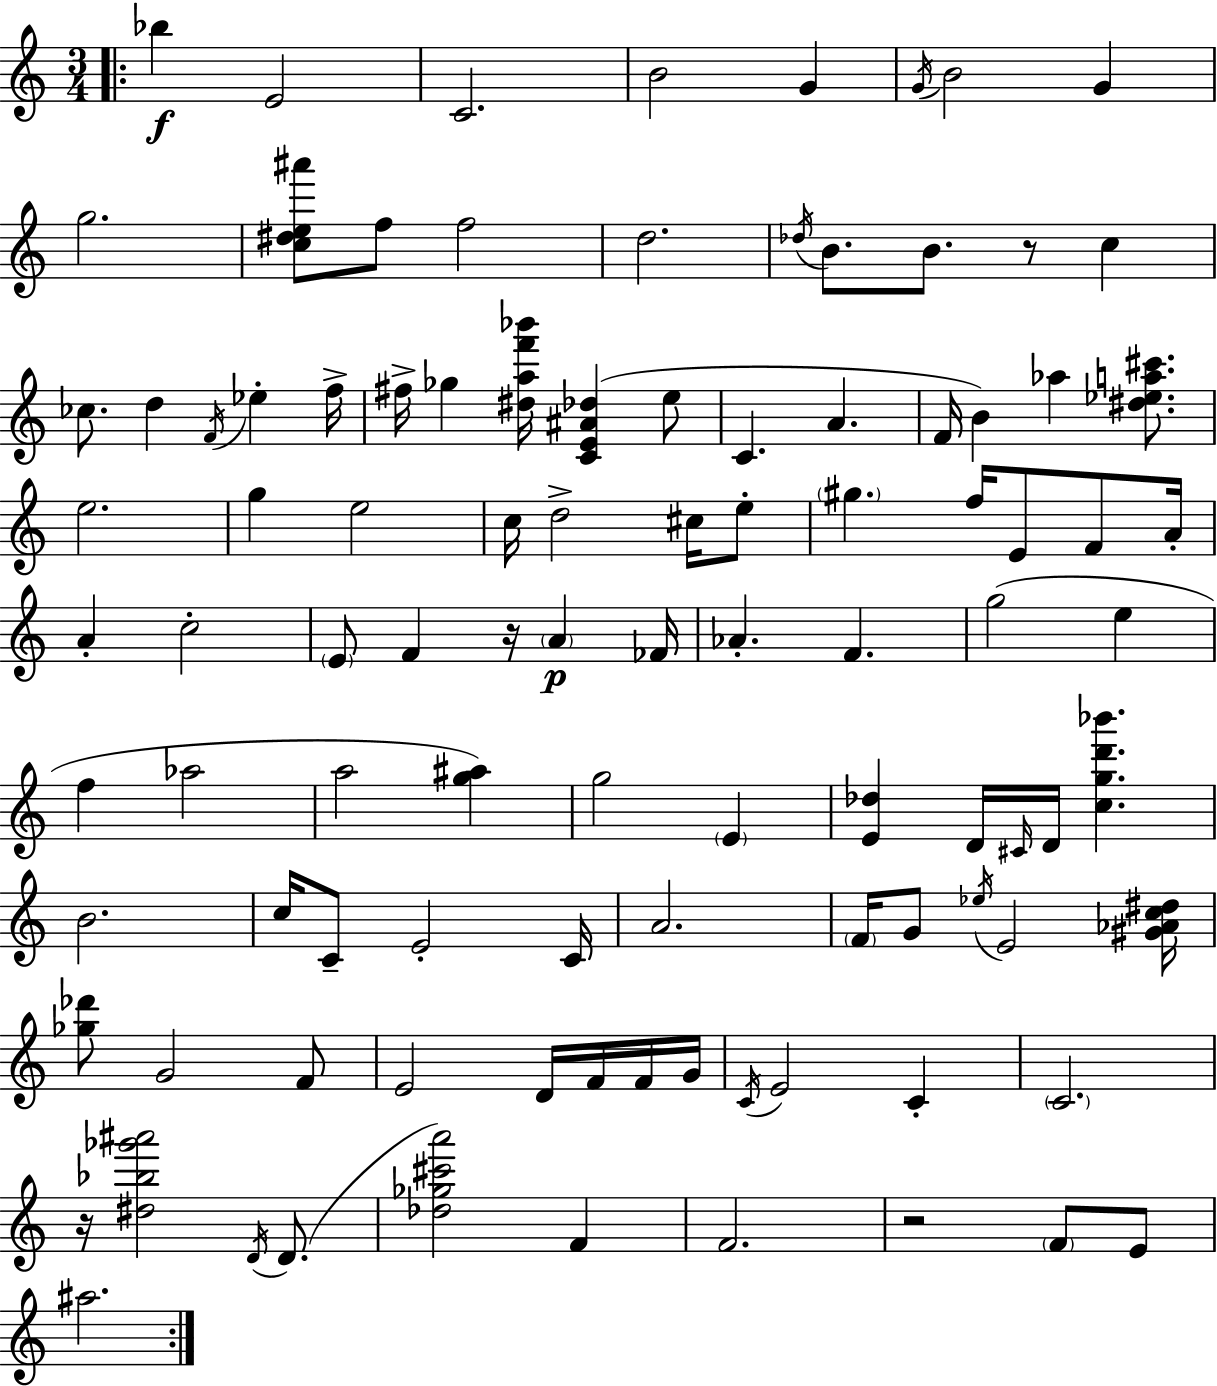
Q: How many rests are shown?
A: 4